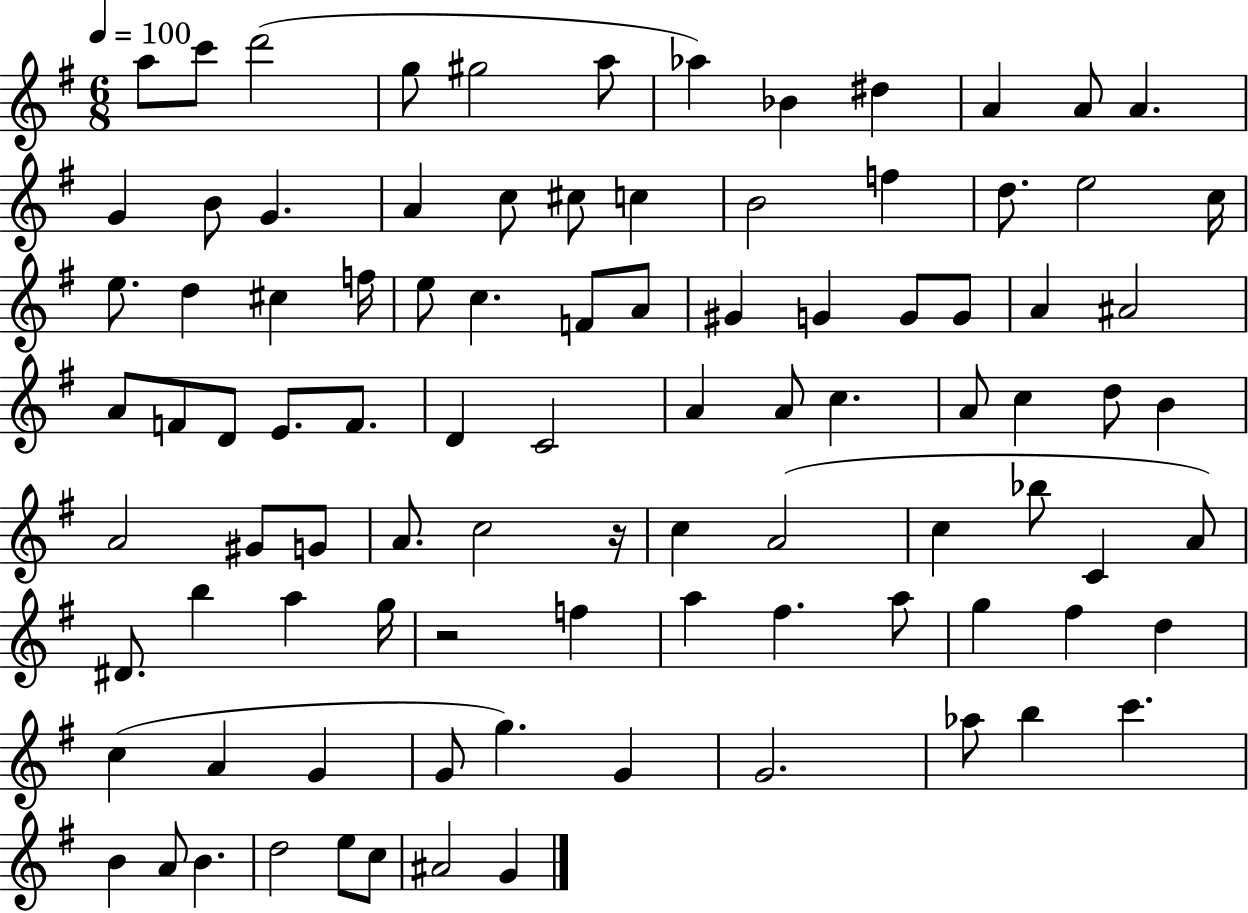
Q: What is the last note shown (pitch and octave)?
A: G4